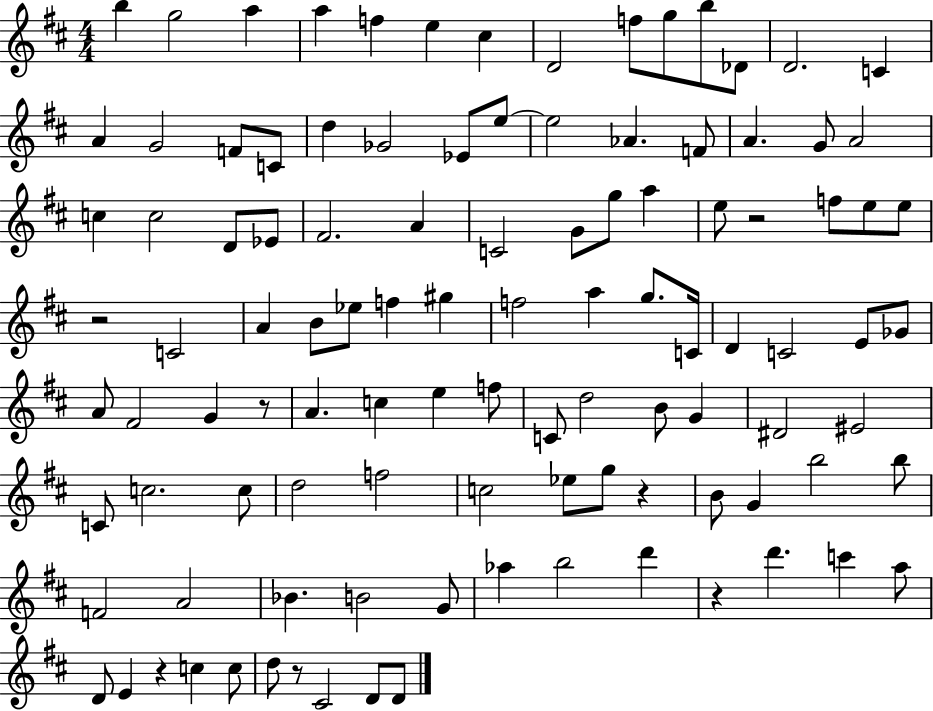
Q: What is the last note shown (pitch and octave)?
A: D4